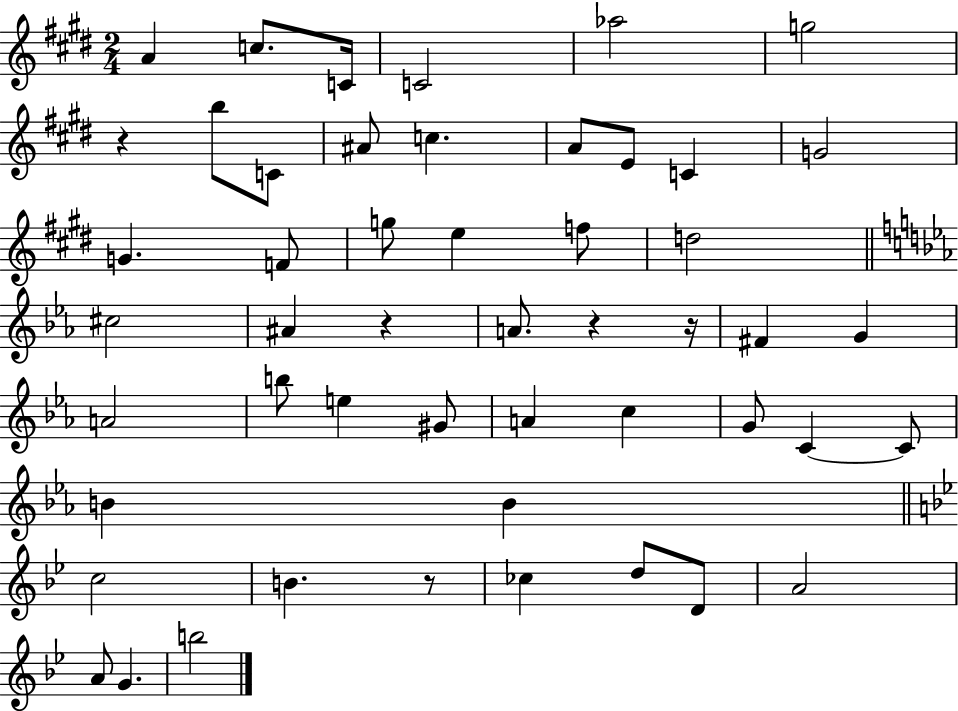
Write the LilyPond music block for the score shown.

{
  \clef treble
  \numericTimeSignature
  \time 2/4
  \key e \major
  a'4 c''8. c'16 | c'2 | aes''2 | g''2 | \break r4 b''8 c'8 | ais'8 c''4. | a'8 e'8 c'4 | g'2 | \break g'4. f'8 | g''8 e''4 f''8 | d''2 | \bar "||" \break \key c \minor cis''2 | ais'4 r4 | a'8. r4 r16 | fis'4 g'4 | \break a'2 | b''8 e''4 gis'8 | a'4 c''4 | g'8 c'4~ c'8 | \break b'4 b'4 | \bar "||" \break \key g \minor c''2 | b'4. r8 | ces''4 d''8 d'8 | a'2 | \break a'8 g'4. | b''2 | \bar "|."
}